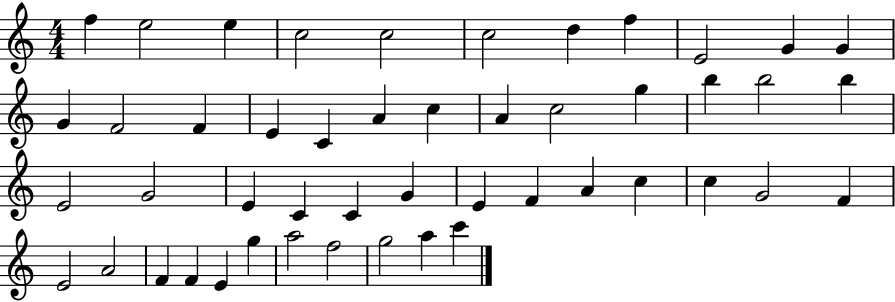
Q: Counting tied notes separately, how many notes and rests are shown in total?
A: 48